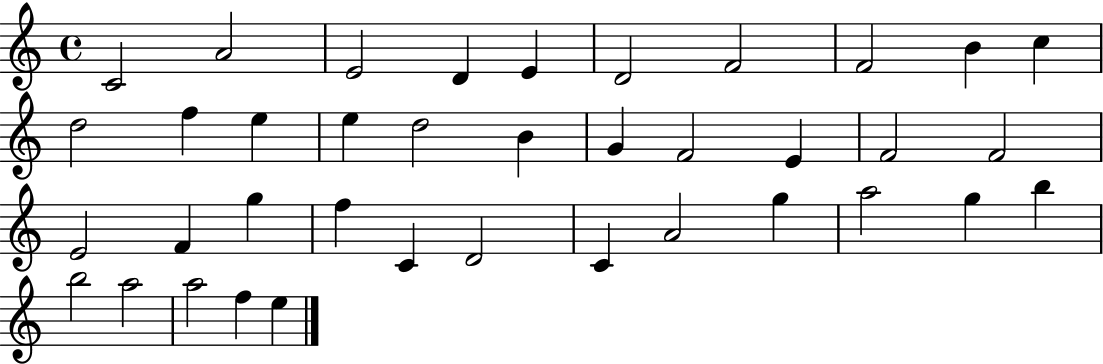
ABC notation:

X:1
T:
M:C
L:1/8
K:C
C4 A4 | E4 D2 E2 | D4 F4 | F4 B2 c2 |
d4 f2 e2 | e2 d4 B2 | G2 F4 E2 | F4 F4 |
E4 F2 g2 | f2 C2 D4 | C2 A4 g2 | a4 g2 b2 |
b4 a4 | a4 f2 e2 |]